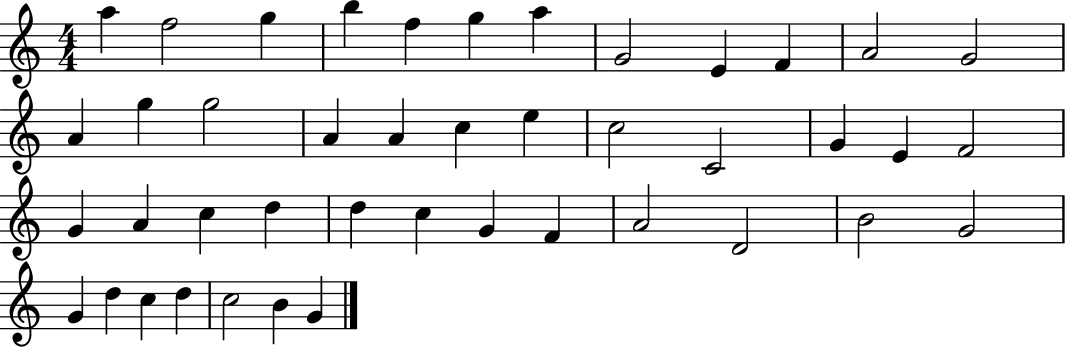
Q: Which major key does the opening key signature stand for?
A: C major